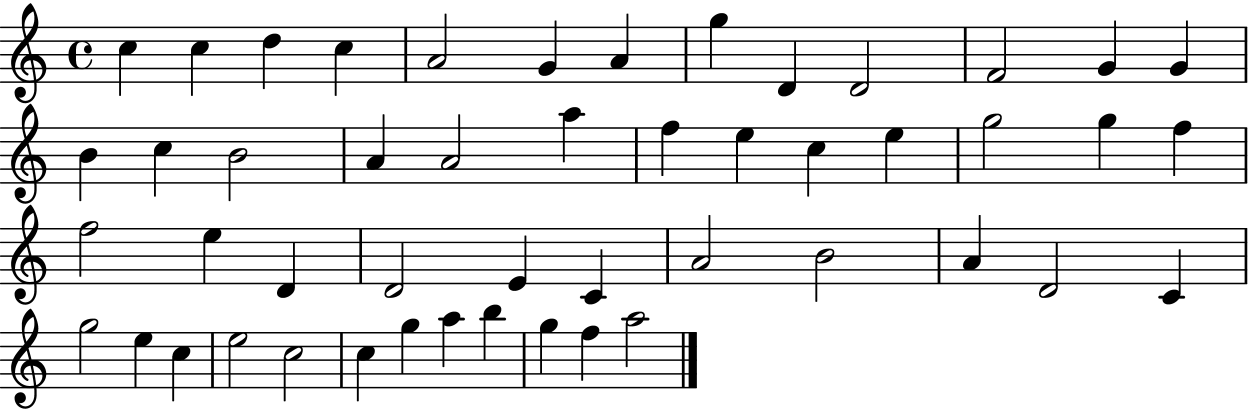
X:1
T:
M:C
L:1/8
K:C
c2 c2 d2 c2 | A4 G2 A2 | g2 D2 D4 | F4 G2 G2 |
B2 c2 B4 | A2 A4 a2 | f2 e2 c2 e2 | g4 g2 f2 |
f4 e2 D2 | D4 E2 C2 | A4 B4 | A2 D4 C2 |
g4 e2 c2 | e4 c4 | c2 g2 a2 b2 | g2 f2 a4 |]